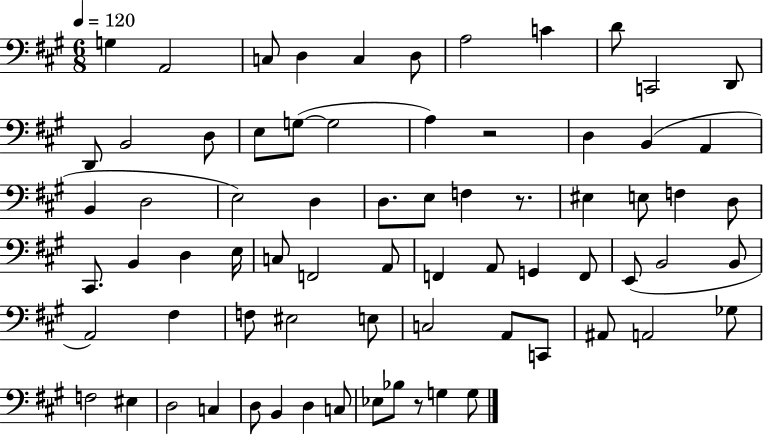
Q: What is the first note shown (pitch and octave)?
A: G3